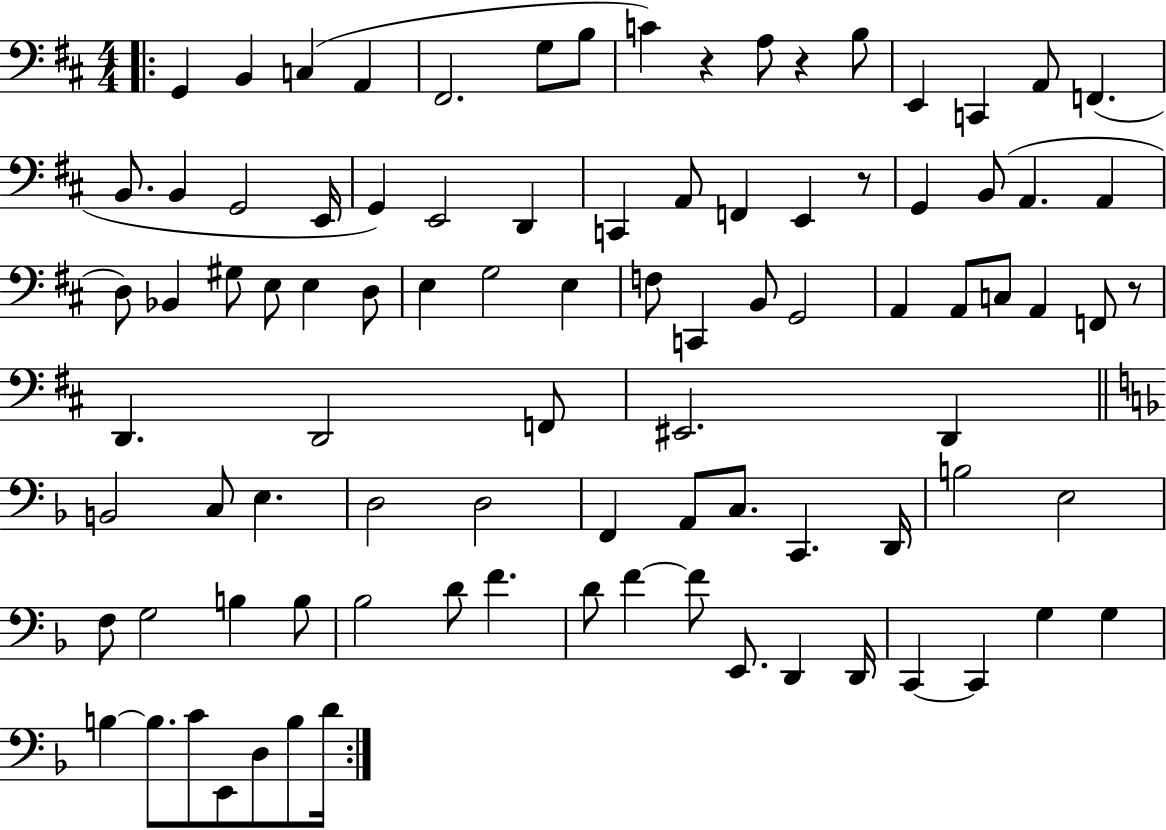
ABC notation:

X:1
T:
M:4/4
L:1/8
K:D clef=bass
|: G,,2 B,,2 (=C,2 A,,2 | F,,6 G, B, | =C2) z2 A, z2 B, | E,,2 =C,,2 A,, (=F,,3 |
B,,3/2 B,,2 G,,4 E,,/2 | G,,2) E,,4 D,,2 | =C,,2 A,, =F,,2 E,,2 z | G,,2 (B,, A,,3 A,,2 |
D,) _B,,2 ^G, E, E,2 D, | E,2 G,4 E,2 | =F, =C,,2 B,, G,,4 | A,,2 A,, =C, A,,2 =F,, z |
D,,3 D,,4 =F,, | ^E,,6 D,,2 ||
K:Dm clef=bass
=B,,4 C, E,3 | D,4 D,4 | F,,2 A,, C,3/2 C,,3 D,,/2 | =B,4 E,4 |
F, G,4 =B,2 =B, | B,4 D F3 | D F2- F E,,3/2 D,,2 D,,/2 | C,,2- C,,2 G,2 G,2 |
=B,2- =B,3/2 C E,, D, =B, D/2 :|